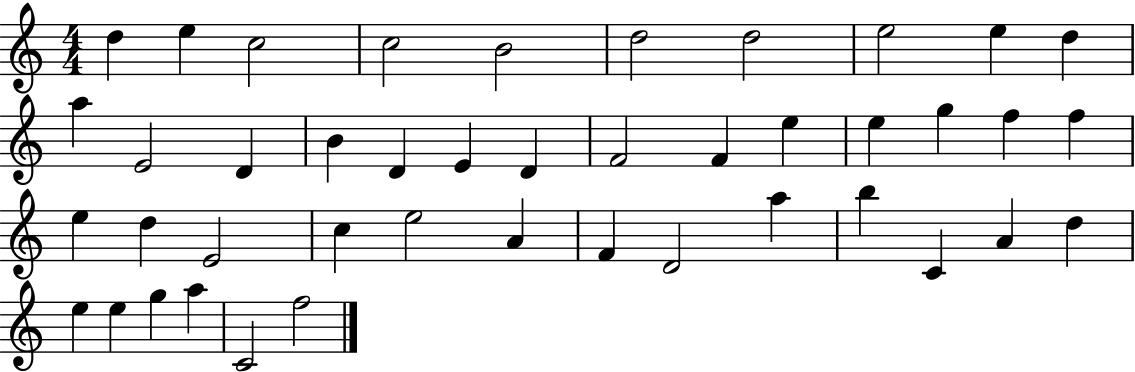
D5/q E5/q C5/h C5/h B4/h D5/h D5/h E5/h E5/q D5/q A5/q E4/h D4/q B4/q D4/q E4/q D4/q F4/h F4/q E5/q E5/q G5/q F5/q F5/q E5/q D5/q E4/h C5/q E5/h A4/q F4/q D4/h A5/q B5/q C4/q A4/q D5/q E5/q E5/q G5/q A5/q C4/h F5/h